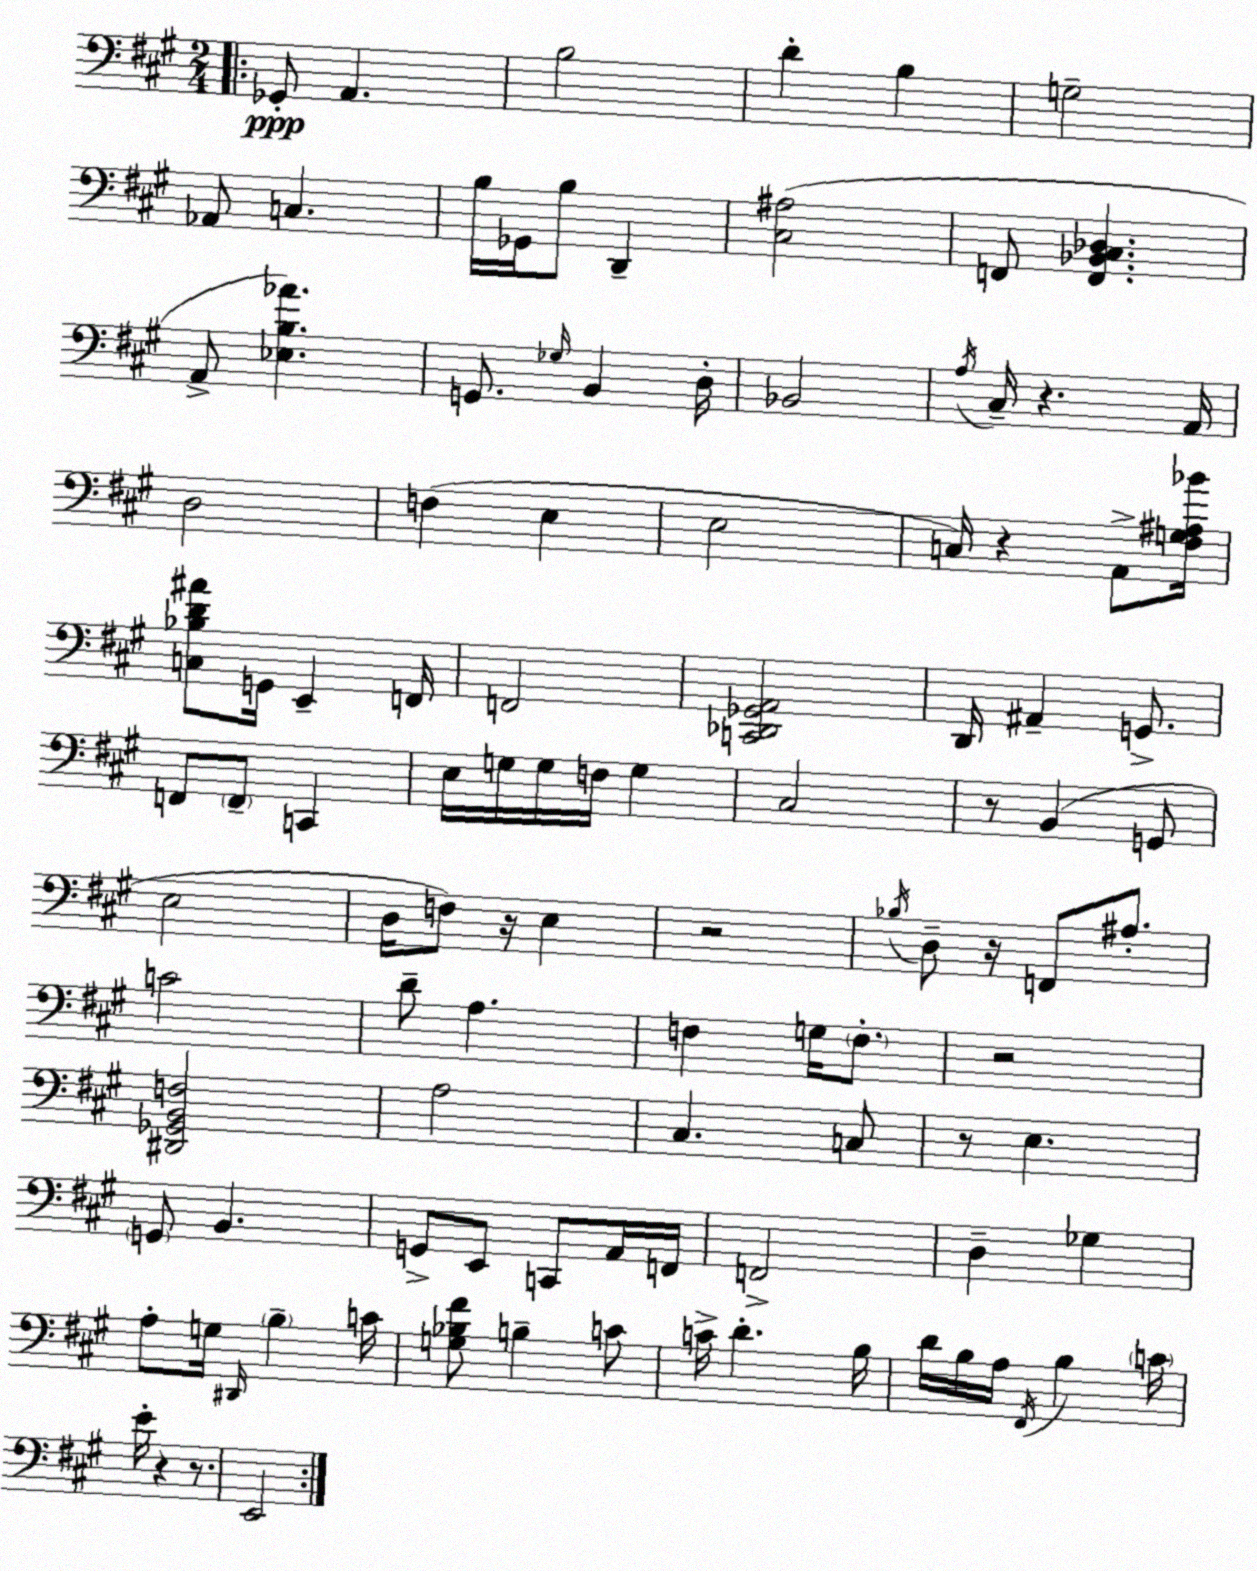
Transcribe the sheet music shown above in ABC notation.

X:1
T:
M:2/4
L:1/8
K:A clef=bass
|: !ppp!._G,, A,,3 | B,4 | .D2 B,2 | !tenuto!=G,4 |
_A,, =C,3 | B,/2 _G,,/2 B, !tenuto!D,,2 | ([C,^A,]4 | =F,, [=F,,_B,,C,_D,]3 |
!accent!A,, [_E,B,_A]3) | =G,,3/2 {_G,/2} B,,2 .D,/2 | _B,,4 | {/A,/2} !tenuto!C,/2 z3 A,,/2 |
D,4 | (=F,2 E,2 | E,4 | =C,/2) z2 !accent!A,, [F,=G,^A,_B]/2 |
[=C,_B,D^A] =G,,/2 !tenuto!E,,2 =F,,/2 | =F,,4 | [=C,,_D,,_G,,A,,]4 | D,,/2 !tenuto!^A,,2 !accent!=G,,3/2 |
=F,, !tenuto!=F,, =C,,2 | E,/2 =G,/2 =G,/2 =F,/2 =G,2 | C,4 | z (B,,2 =G,, |
E,4 | D,/2 =F,) z/2 E,2 | z4 | {/_B,/2} !tenuto!D, z/2 =F,, .^A,3/2 |
=C4 | !tenuto!D A,3 | =F,2 =G,/2 .=F,3/2 | z4 |
[^D,,_G,,B,,=F,]4 | A,4 | C,3 =C, | z E,3 |
=G,, B,,3 | !accent!=G,, E,, =C,, A,,/2 =F,,/2 | !accent!=F,,4 | !tenuto!D,2 _G,2 |
.A, =G,/2 {^D,,/2} !tenuto!B,2 =C/2 | [=G,_B,F] !tenuto!=B,2 =C | !accent!=C/2 .D3 B,/2 | D/2 B,/2 A,/2 {/F,,/2} B,2 =C/2 |
.E/2 z2 z3/2 | E,,4 :|